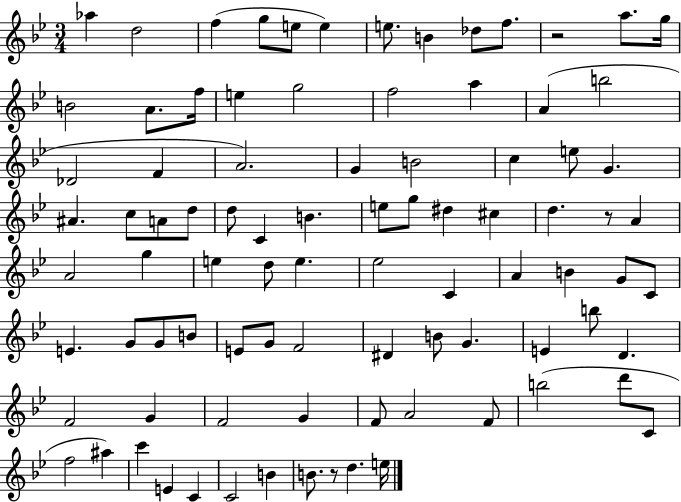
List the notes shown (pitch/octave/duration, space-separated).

Ab5/q D5/h F5/q G5/e E5/e E5/q E5/e. B4/q Db5/e F5/e. R/h A5/e. G5/s B4/h A4/e. F5/s E5/q G5/h F5/h A5/q A4/q B5/h Db4/h F4/q A4/h. G4/q B4/h C5/q E5/e G4/q. A#4/q. C5/e A4/e D5/e D5/e C4/q B4/q. E5/e G5/e D#5/q C#5/q D5/q. R/e A4/q A4/h G5/q E5/q D5/e E5/q. Eb5/h C4/q A4/q B4/q G4/e C4/e E4/q. G4/e G4/e B4/e E4/e G4/e F4/h D#4/q B4/e G4/q. E4/q B5/e D4/q. F4/h G4/q F4/h G4/q F4/e A4/h F4/e B5/h D6/e C4/e F5/h A#5/q C6/q E4/q C4/q C4/h B4/q B4/e. R/e D5/q. E5/s